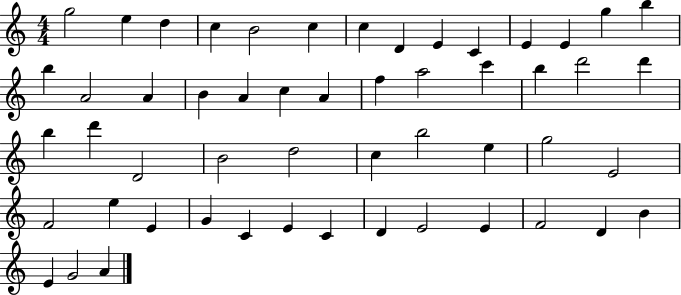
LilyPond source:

{
  \clef treble
  \numericTimeSignature
  \time 4/4
  \key c \major
  g''2 e''4 d''4 | c''4 b'2 c''4 | c''4 d'4 e'4 c'4 | e'4 e'4 g''4 b''4 | \break b''4 a'2 a'4 | b'4 a'4 c''4 a'4 | f''4 a''2 c'''4 | b''4 d'''2 d'''4 | \break b''4 d'''4 d'2 | b'2 d''2 | c''4 b''2 e''4 | g''2 e'2 | \break f'2 e''4 e'4 | g'4 c'4 e'4 c'4 | d'4 e'2 e'4 | f'2 d'4 b'4 | \break e'4 g'2 a'4 | \bar "|."
}